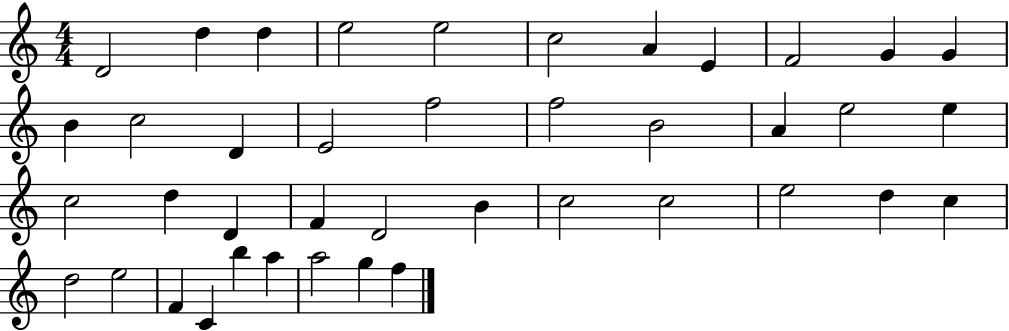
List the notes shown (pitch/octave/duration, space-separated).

D4/h D5/q D5/q E5/h E5/h C5/h A4/q E4/q F4/h G4/q G4/q B4/q C5/h D4/q E4/h F5/h F5/h B4/h A4/q E5/h E5/q C5/h D5/q D4/q F4/q D4/h B4/q C5/h C5/h E5/h D5/q C5/q D5/h E5/h F4/q C4/q B5/q A5/q A5/h G5/q F5/q